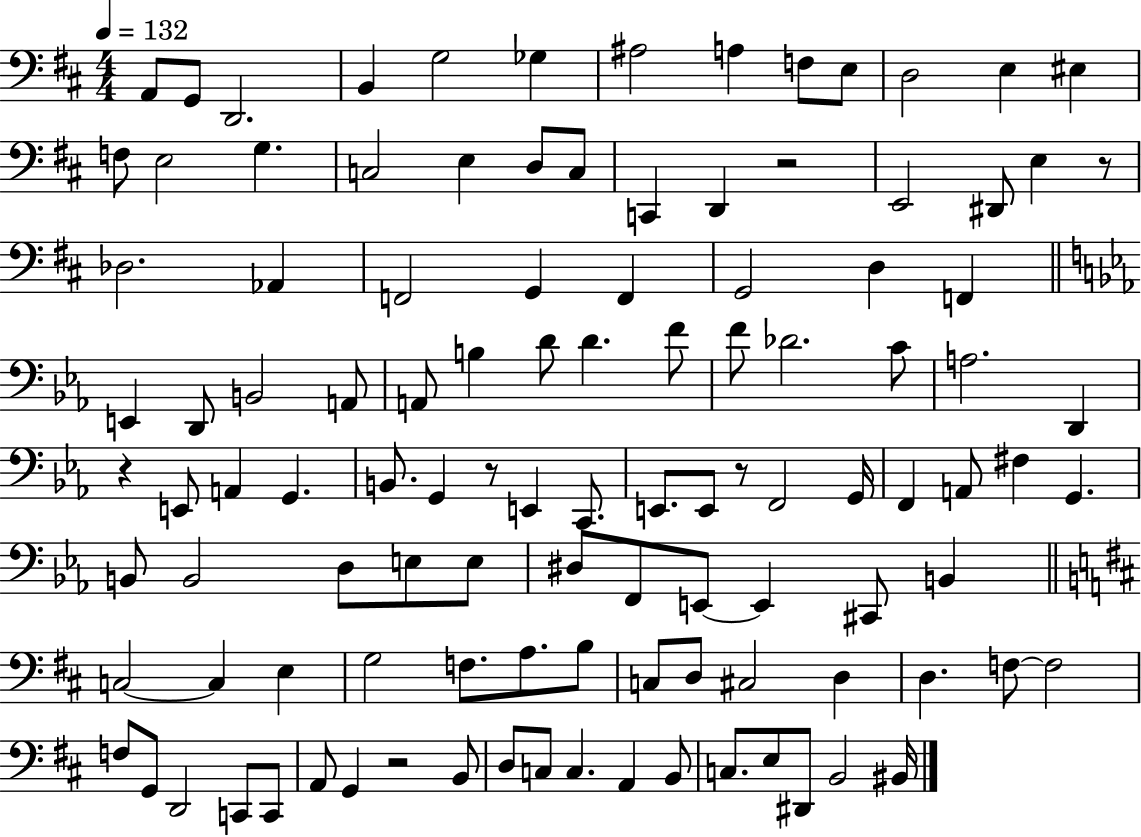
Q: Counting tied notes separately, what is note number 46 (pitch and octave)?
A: A3